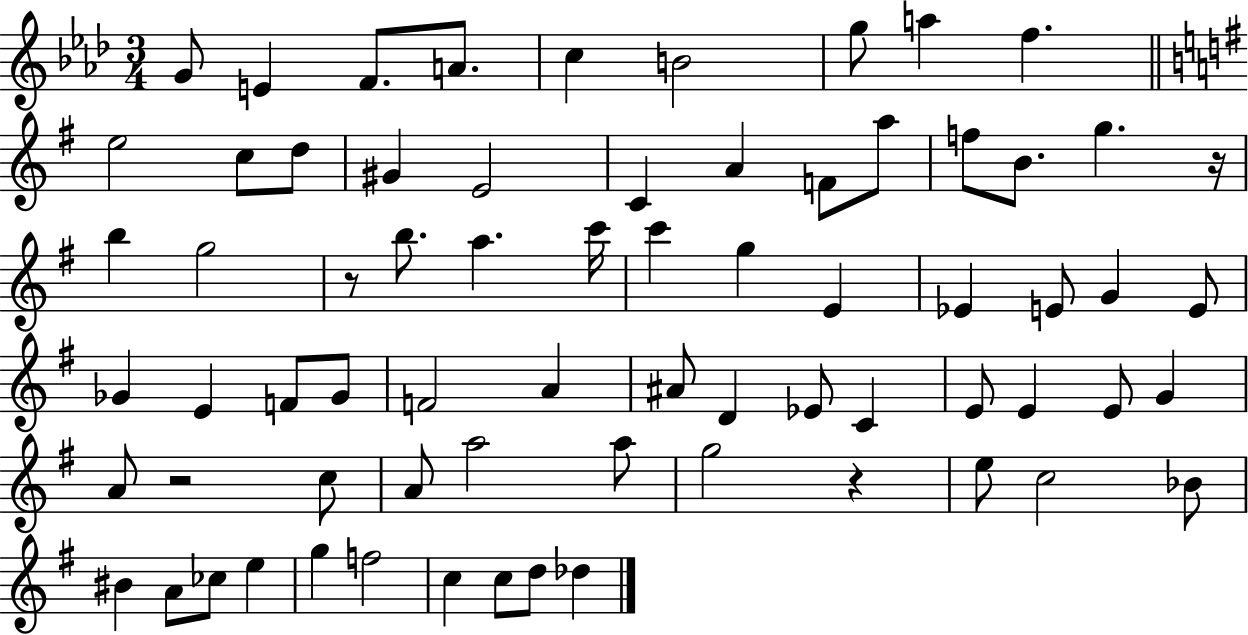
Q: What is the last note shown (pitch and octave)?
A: Db5